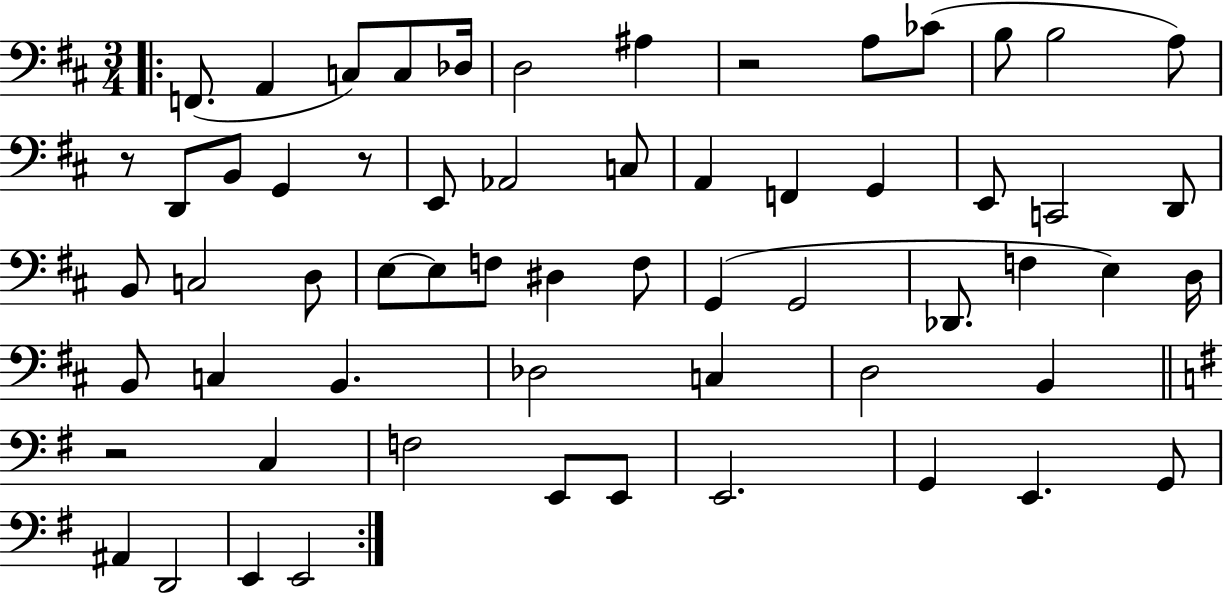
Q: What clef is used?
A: bass